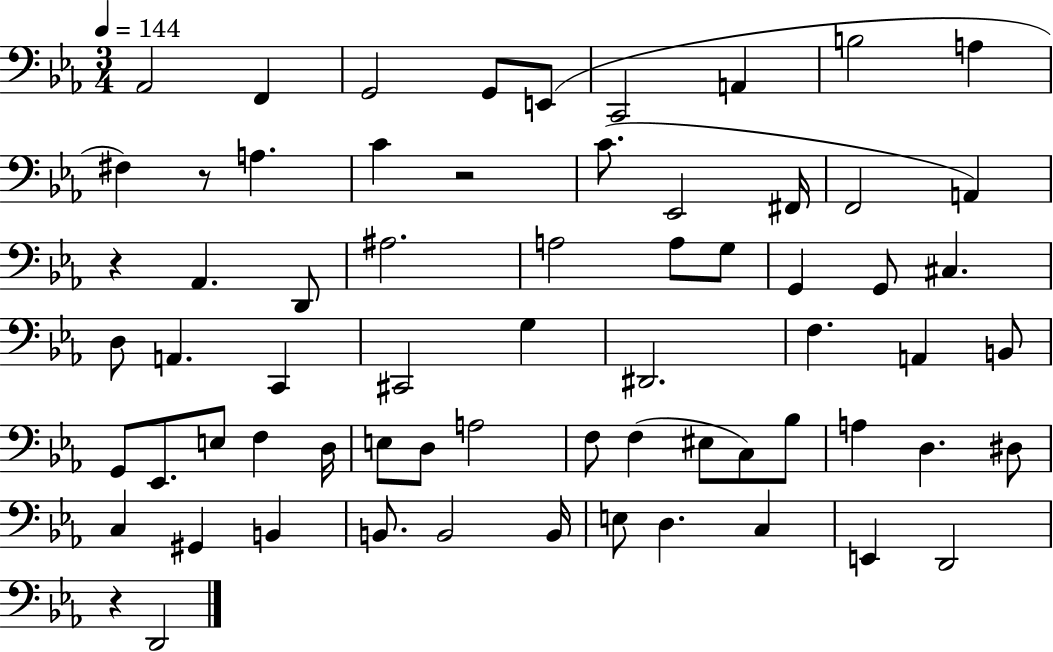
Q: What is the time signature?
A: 3/4